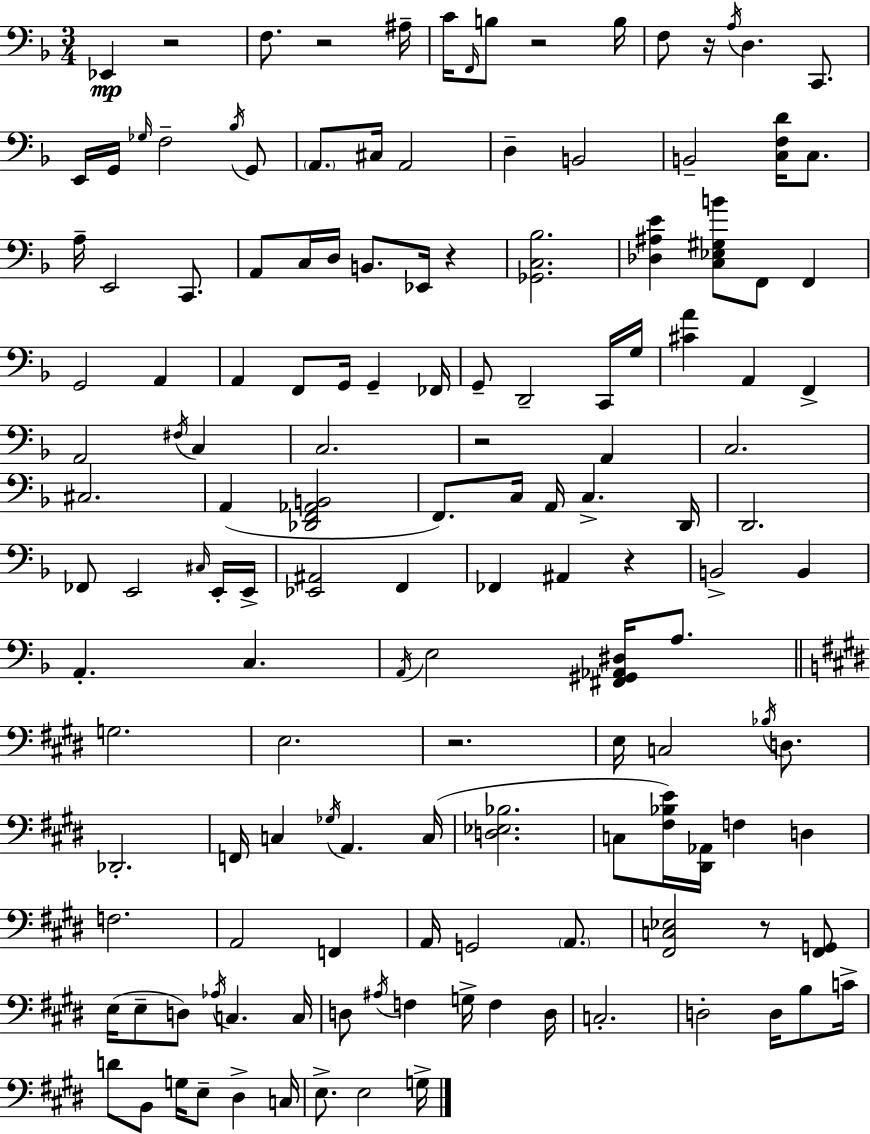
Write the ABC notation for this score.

X:1
T:
M:3/4
L:1/8
K:Dm clef=bass
!mp!_E,,2 z4 | F,3/2 z4 !tenuto!^A,/2 | C/2 {F,,/2} =B, z4 =B,/2 | F, z/2 {/A,/2} D,3 C,,3/2 |
E,,/2 G,,/2 {_G,/2} !tenuto!F,4 {/B,/2} =G,, | A,,3/2 ^C,/2 A,,4 | !tenuto!D,2 =B,,4 | !tenuto!=B,,4 [C,F,D]/2 C,3/2 |
!tenuto!A,/2 E,,4 C,,3/2 | A,, C,/2 D,/2 =B,,3/2 _E,,/2 z2 | [_G,,C,B,]6 | [_D,^A,E]2 [C,_E,^G,=B] F,, F,,2 |
G,,4 A,,2 | A,,2 F,, G,,/2 !tenuto!G,,2 _F,,/2 | !tenuto!G,, !tenuto!D,,4 C,,/2 G,/2 | [^CA]2 A,,2 !accent!F,,2 |
A,,4 {/^F,/2} C,2 | C,6 | z4 A,,2 | C,6 |
^C,6 | (A,,2 [_D,,F,,_A,,=B,,]4 | F,,3/2) C,/2 A,,/2 !accent!C,3 D,,/2 | D,,6 |
_F,, E,,4 {^C,/2} .E,,/2 !accent!E,,/2 | [_E,,^A,,]4 F,,2 | _F,,2 ^A,,2 z2 | !accent!=B,,4 =B,,2 |
.A,,3 C,3 | {/A,,/2} E,4 [^F,,^G,,_A,,^D,]/2 =A,3/2 ||
K:E clef=bass
=G,6 | E,6 | z6 | E,/2 =C,4 {/_B,/2} =D,3/2 |
._D,,6 | =F,,/2 =C,2 {/_G,/2} A,,3 (=C,/2 | [=D,_E,_B,]6 | =C, [F,_B,E]/2) [D,,_A,,]/2 =F,2 =D,2 |
=F,6 | A,,4 =F,,2 | A,,/2 =G,,4 A,,3/2 | [F,,=C,_E,]4 z [F,,=G,,] |
(E,/2 !tenuto!E, =D,) {/_A,/2} =C,3 =C,/2 | =D, {/^A,/2} =F,2 !accent!=G,/2 =F,2 =D,/2 | .=C,6 | .=D,4 =D,/2 B, !accent!=C/2 |
=D B,, =G,/2 !tenuto!E, !accent!^D,2 =C,/2 | !accent!E,3/2 E,4 !accent!=G,/2 |]